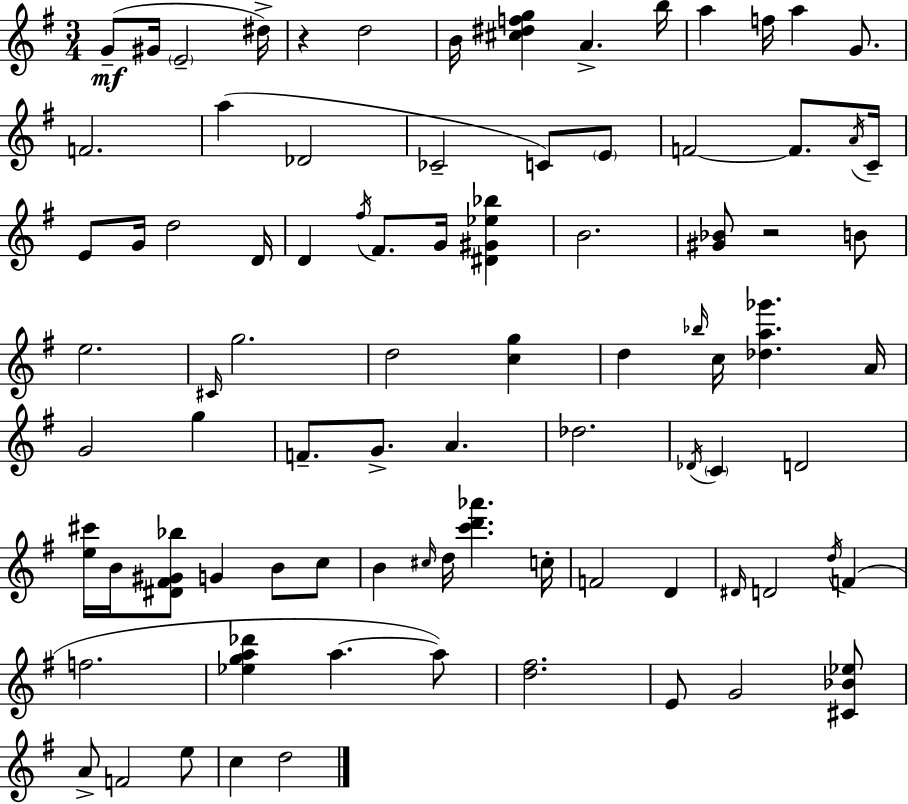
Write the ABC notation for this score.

X:1
T:
M:3/4
L:1/8
K:Em
(!mf!!tenuto!G ^G/2 !tenuto!E4 !accent!^d/2) | z2 d4 | B/2 [^c^d=fg]2 !accent!A3 b/2 | a2 =f/2 a2 G3/2 |
=F6 | (a2 _D4 | !tenuto!_C4 =C) E | =F4- =F3/2 {/A/2} !tenuto!C/2 |
E G/2 d4 D/2 | D2 {/f/2} F3/2 G/2 [^D^G_e_b]2 | B6 | [^G_B] z4 =B |
e6 | {^C/2} g6 | d4 [cg]2 | d2 {_b/2} c/2 [_da_g']3 A/2 |
G4 g2 | !tenuto!=F3/2 !accent!G3/2 A3 | _d6 | {/_D/2} C2 =D4 |
[e^c']/2 B/2 [^DF^G_b] =G2 =B =c | B2 {^c/2} d/2 [=c'd'_a']3 .=c/2 | =F4 D2 | {^D/2} =D4 {/=d/2} (=F2 |
=f6 | [_ega_d']2 a3- a) | [df]6 | E G4 [^C_B_e] |
!accent!A =F4 e | c2 d4 |]